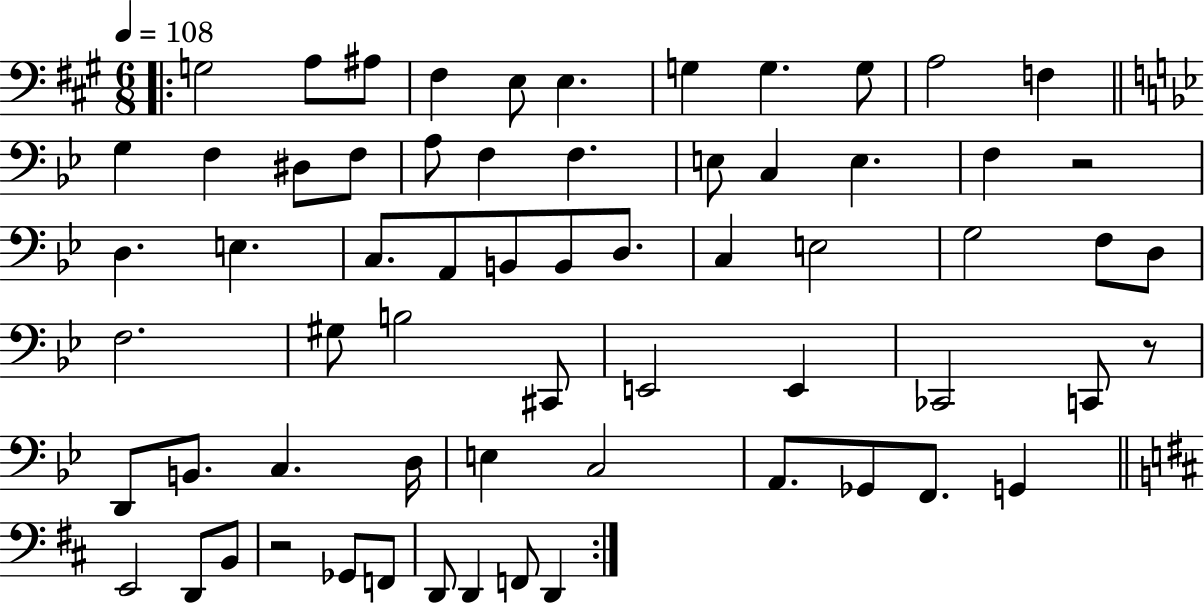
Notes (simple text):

G3/h A3/e A#3/e F#3/q E3/e E3/q. G3/q G3/q. G3/e A3/h F3/q G3/q F3/q D#3/e F3/e A3/e F3/q F3/q. E3/e C3/q E3/q. F3/q R/h D3/q. E3/q. C3/e. A2/e B2/e B2/e D3/e. C3/q E3/h G3/h F3/e D3/e F3/h. G#3/e B3/h C#2/e E2/h E2/q Cb2/h C2/e R/e D2/e B2/e. C3/q. D3/s E3/q C3/h A2/e. Gb2/e F2/e. G2/q E2/h D2/e B2/e R/h Gb2/e F2/e D2/e D2/q F2/e D2/q